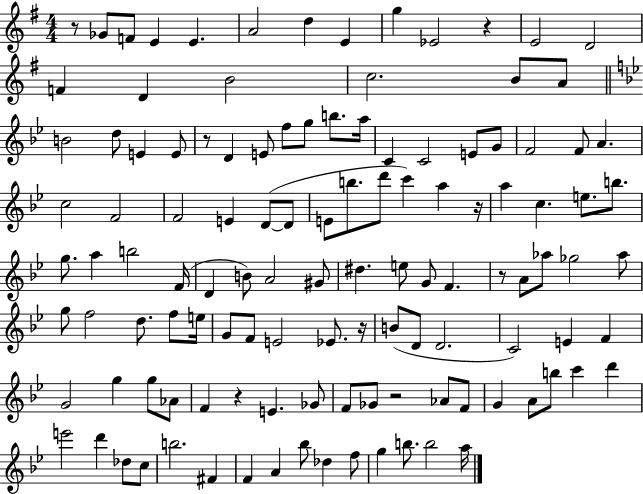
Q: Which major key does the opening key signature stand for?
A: G major